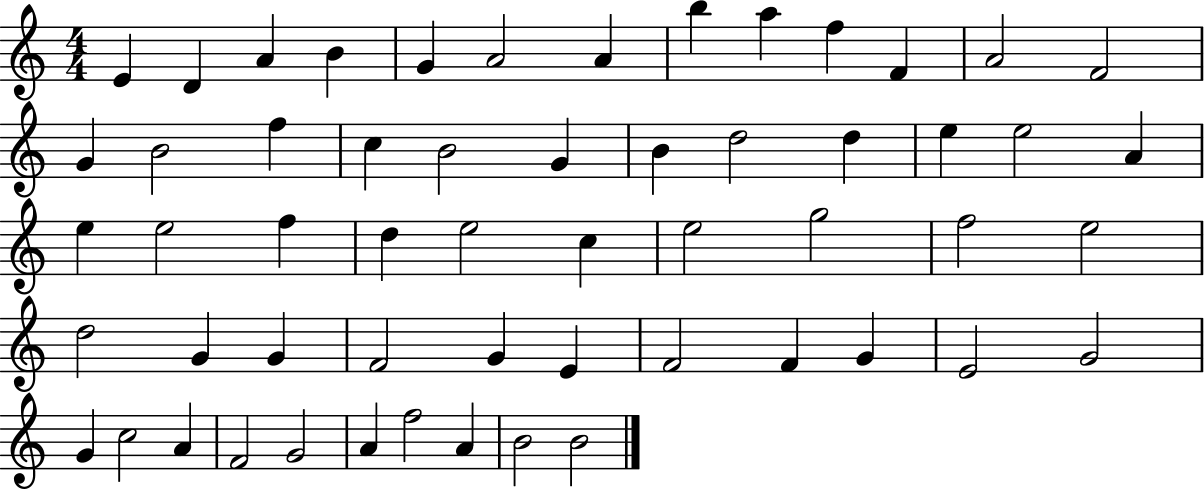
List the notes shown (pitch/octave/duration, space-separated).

E4/q D4/q A4/q B4/q G4/q A4/h A4/q B5/q A5/q F5/q F4/q A4/h F4/h G4/q B4/h F5/q C5/q B4/h G4/q B4/q D5/h D5/q E5/q E5/h A4/q E5/q E5/h F5/q D5/q E5/h C5/q E5/h G5/h F5/h E5/h D5/h G4/q G4/q F4/h G4/q E4/q F4/h F4/q G4/q E4/h G4/h G4/q C5/h A4/q F4/h G4/h A4/q F5/h A4/q B4/h B4/h